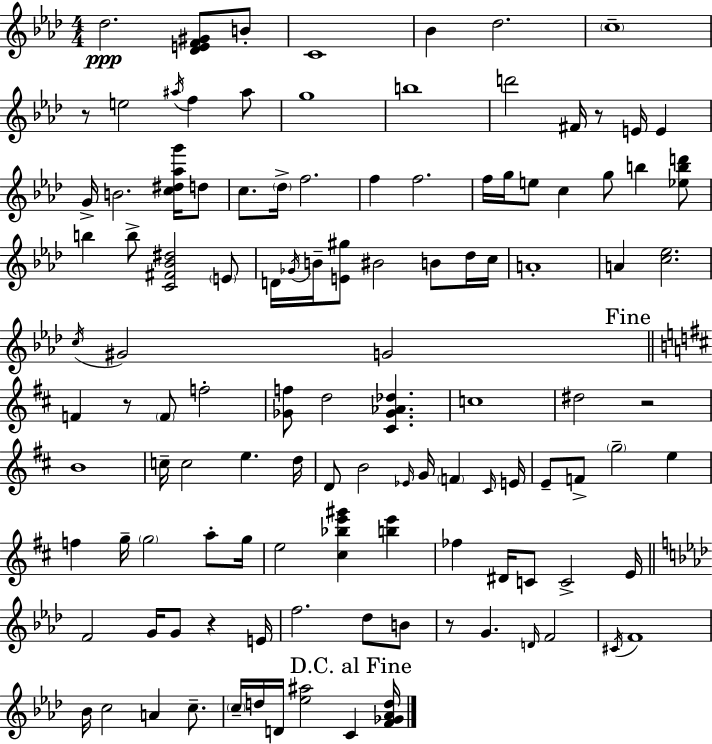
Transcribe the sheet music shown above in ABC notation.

X:1
T:
M:4/4
L:1/8
K:Fm
!ppp!d6 [D=EF^G] .=B | C8 | B2 d6 | !tenuto!c8 |
z =e4 {/^a/2} f2 ^a | g8 | =b8 | =d'4 ^F/2 z =E/2 =E2 |
!accent!G/2 =B6 [c^dag']/2 =d | c3/2 !accent!d/2 f6 | f2 f6 | f/2 g/2 =e c2 g =b2 [_e=b=d'] |
=b2 !accent!=b [C^F_B^d]4 =E | =D/2 {/_G/2} !tenuto!=B/2 [=E^g] ^B4 =B _d/2 c/2 | .=A8 | =A2 [ce]6 |
{/c/2} ^G4 =G4 "^Fine"||
K:Bm
=F2 z =F .=f4 | [_G=f] d4 [C_G_A_d]3 | =c8 | ^d4 z4 |
B8 | !tenuto!=c/2 =c4 e3 d/2 | D B4 {_E/2} G/2 =F2 {C/2} =E/2 | !tenuto!E !accent!=F !tenuto!g4 e2 |
=f2 !tenuto!g/2 g4 .a g/2 | e4 [c_be'^g']2 [=be']2 | _f2 ^D/2 =C !accent!=C4 E/2 ||
K:Ab
F4 G/2 G z2 =E/2 | f6 d =B | z G3 {=D/2} F4 | {/^C/2} F8 |
B/2 c4 =A2 !tenuto!c3/2 | !tenuto!c/2 =d/2 =D/2 [e^a]4 C2 [F_G_A=d]/2 "^D.C. al Fine"|]